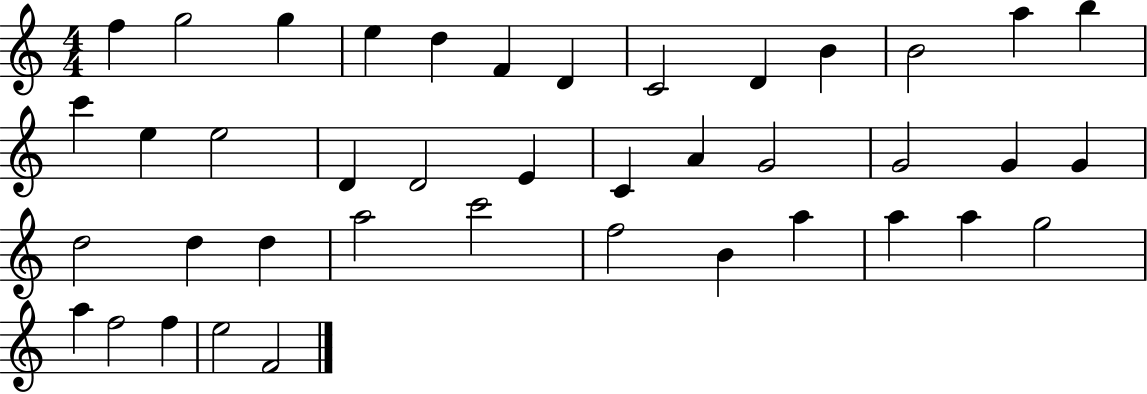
X:1
T:
M:4/4
L:1/8
K:C
f2 g4 g2 | e2 d2 F2 D2 | C4 D2 B2 | B4 a2 b2 |
c'2 e2 e4 | D2 D4 E2 | C2 A2 G4 | G4 G2 G2 |
d4 d2 d2 | a4 c'4 | f4 B2 a2 | a2 a2 g4 |
a2 f4 f2 | e4 F4 |]